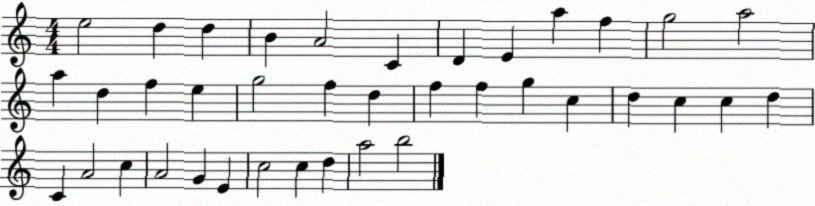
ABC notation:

X:1
T:
M:4/4
L:1/8
K:C
e4 d2 d2 | B2 A4 C2 | D2 E2 a2 f2 | g4 a4 |
a2 d2 f2 e2 | g4 f2 d2 | f2 f2 g2 c2 | d2 c2 c2 d2 |
C2 A4 c2 | A4 G2 E2 | c4 c2 d2 | a4 b4 |]